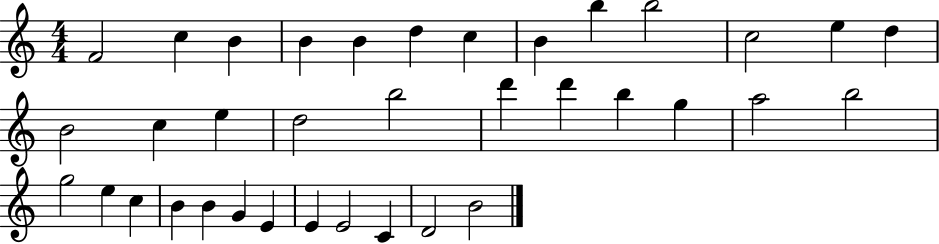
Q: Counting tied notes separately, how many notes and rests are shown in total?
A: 36